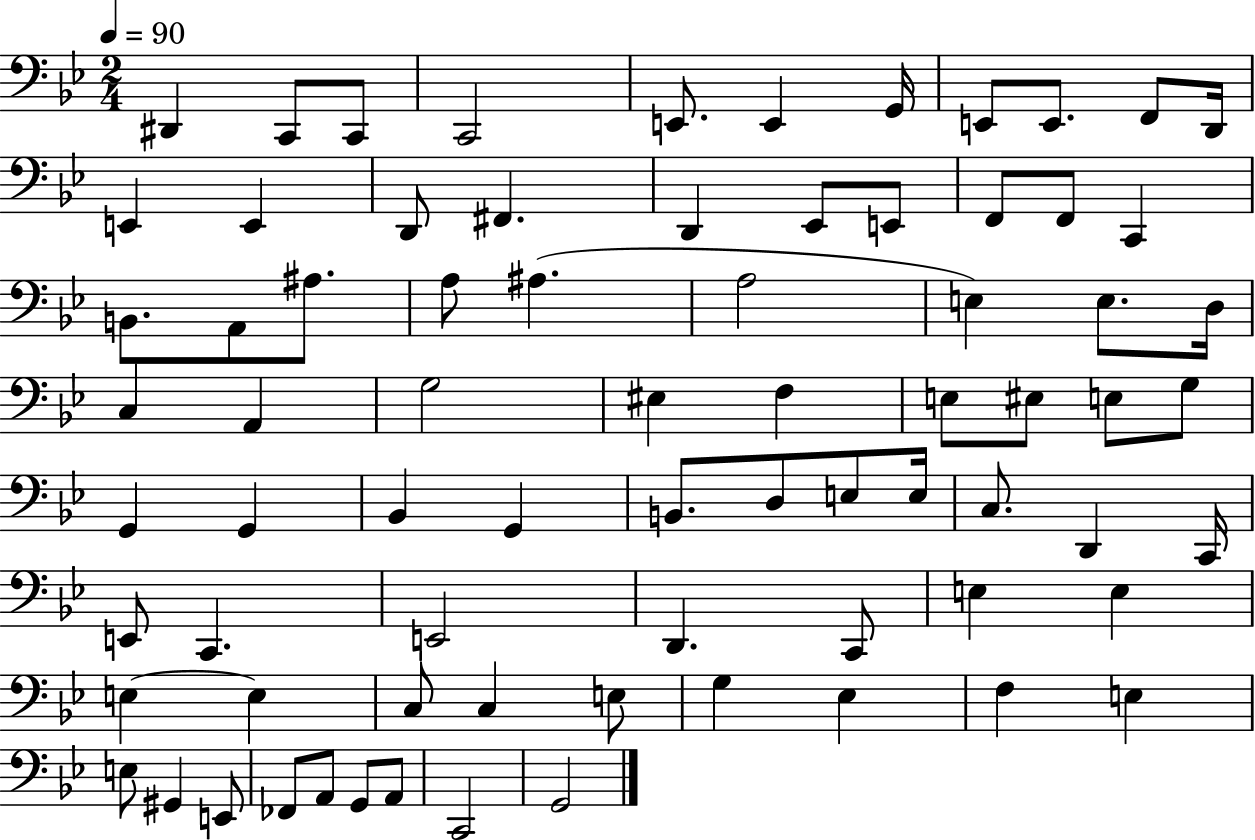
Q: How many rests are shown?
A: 0